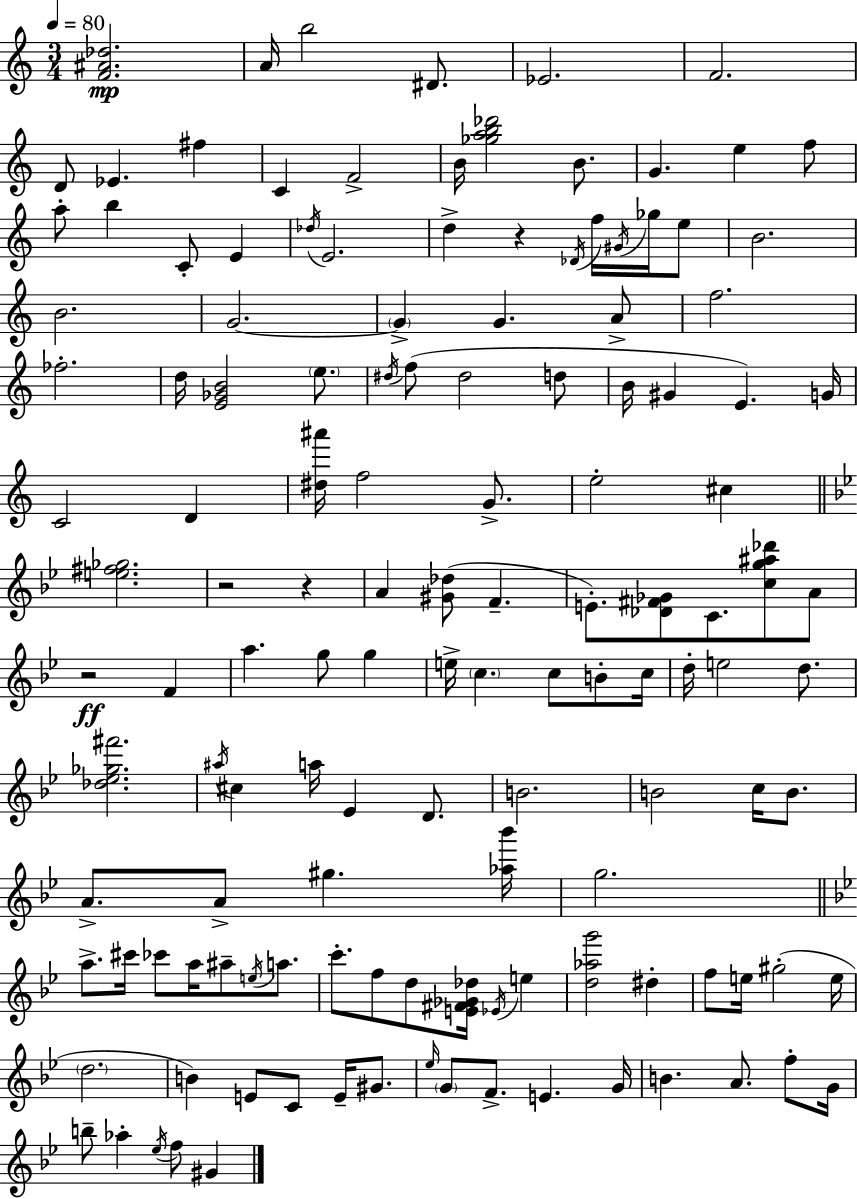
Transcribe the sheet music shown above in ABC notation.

X:1
T:
M:3/4
L:1/8
Q:1/4=80
K:Am
!mp![F^A_d]6 | A/2 b4 ^D3/2 | _E6 | F6 |
D _E3 ^f2 | C2 !accent!F4 | B/2 [_gab_d']4 B3/2 | G3 e2 f |
.a b2 .C E2 | {/_d/2} E6 | !accent!d2 z2 {/_D/2} f/2 {/^G/2} _g/2 e | B6 |
B6 | G6- | !accent!G2 G3 !accent!A | f6 |
._f6 | d/2 [E_GB]4 e3/2 | {/^d/2} (f ^d4 =d | B/2 ^G2 E3) =G/2 |
C4 D2 | [^d^a']/2 f4 !accent!G3/2 | .e4 ^c2 ||
K:Bb
[=e^f_g]6 | z4 z2 | A2 ([^G_d] !tenuto!F3 | .=E3/2) [_D^F_G] C3/2 [c=g^a_d'] =A |
!ff!z4 F2 | a3 g g2 | !accent!=e/2 c3 c .=B c/2 | .d/2 =e4 d3/2 |
[_de_g^f']6 | {/^a/2} ^c2 =a/2 E2 D3/2 | =B6 | =B4 c/2 =B3/2 |
!accent!A3/2 !accent!A ^g3 [_ab']/2 | g6 ||
K:Bb
!accent!a3/2 ^c'/2 _c' a/2 !tenuto!^a {/=e/2} =a3/2 | .c'3/2 f d [=E^F_G_d]/2 {/_E/2} =e2 | [d_ag']4 .^d2 | f =e/2 (.^g4 =e/2 |
d6 | =B2) =E C !tenuto!=E/2 ^G3/2 | {e/2} G !accent!F3/2 =E3 G/2 | =B3 A3/2 .f G/2 |
!tenuto!=b ._a2 {/e/2} f ^G2 |]